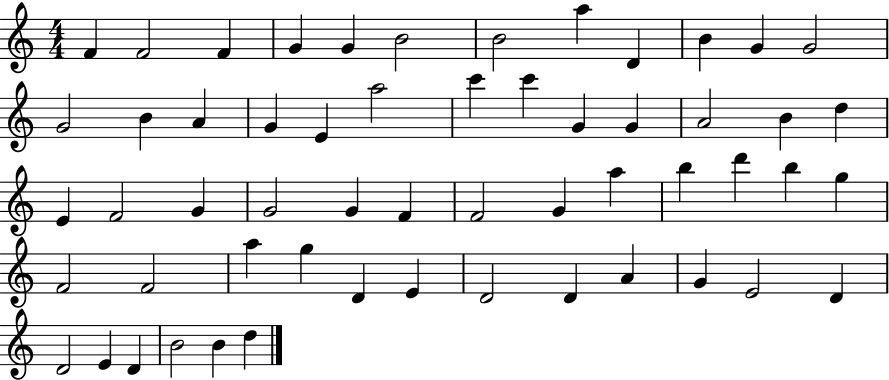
F4/q F4/h F4/q G4/q G4/q B4/h B4/h A5/q D4/q B4/q G4/q G4/h G4/h B4/q A4/q G4/q E4/q A5/h C6/q C6/q G4/q G4/q A4/h B4/q D5/q E4/q F4/h G4/q G4/h G4/q F4/q F4/h G4/q A5/q B5/q D6/q B5/q G5/q F4/h F4/h A5/q G5/q D4/q E4/q D4/h D4/q A4/q G4/q E4/h D4/q D4/h E4/q D4/q B4/h B4/q D5/q